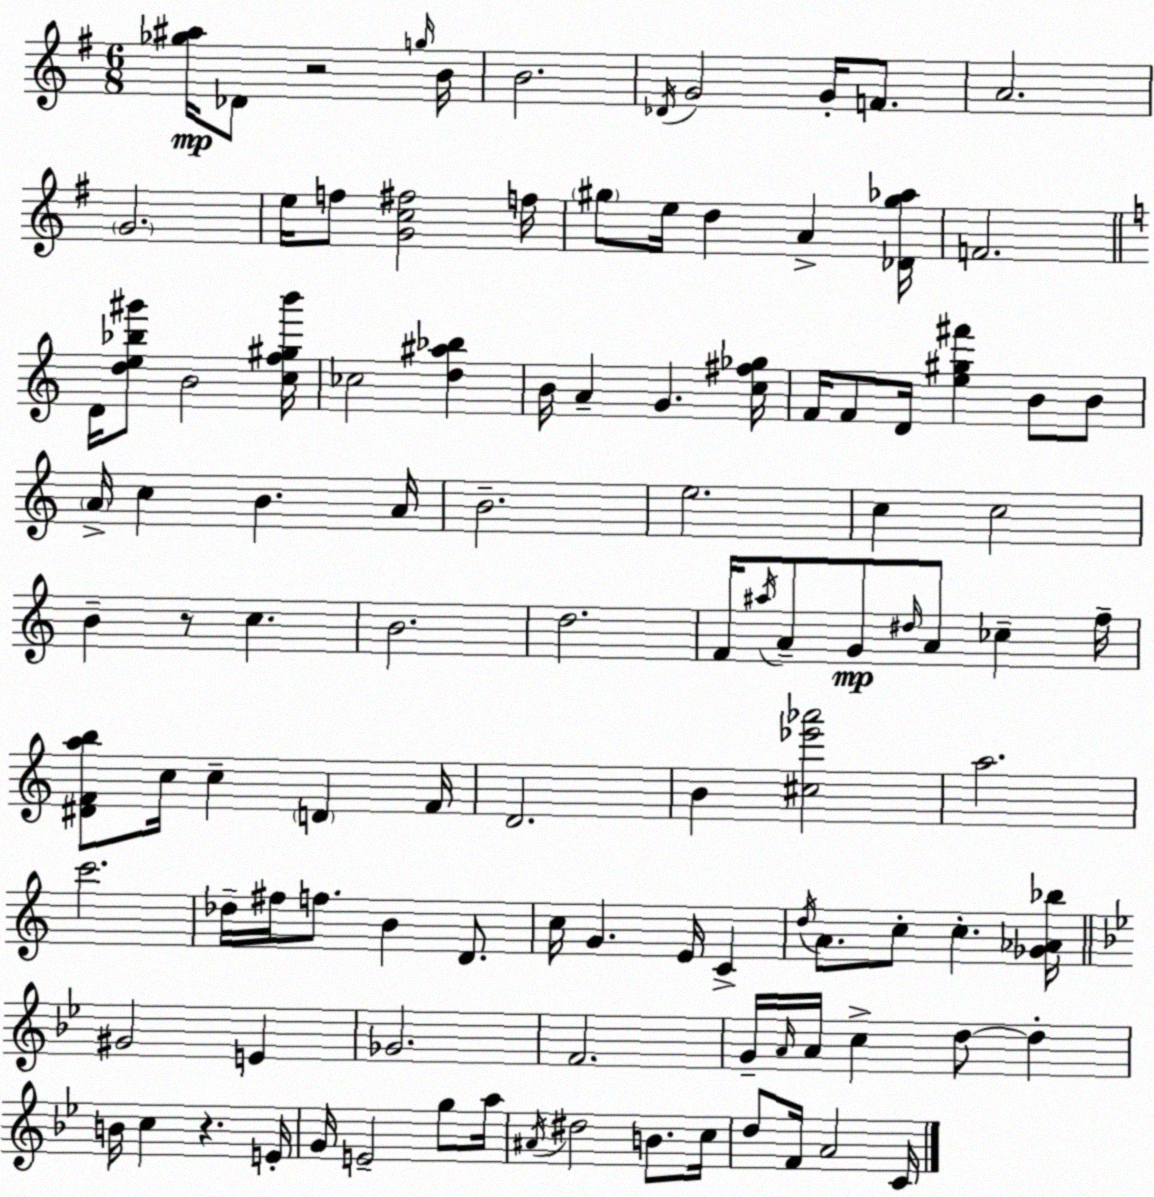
X:1
T:
M:6/8
L:1/8
K:Em
!mp![_g^a]/2 _D z4 {=g/2} B/2 | B6 | {/_D/2} G4 .G/2 =F3/2 | A6 |
G6 | e/2 =f [Gc^f]4 =f/2 | ^g e/2 d2 !accent!A2 [_D^g_a]/2 | =F6 ||
K:C
D/2 [de_b^g'] =B4 [cf^g=b']/2 | _c4 [d^a_b]2 | B/2 !tenuto!A2 G3 [c^f_g]/2 | F/2 F D/2 [e^g^f']2 B B |
!accent!A/2 c2 B3 A/2 | !tenuto!B6 | e6 | c2 c4 |
!tenuto!B2 z c3 | B6 | d6 | F/2 {/^a/2} !tenuto!=A !mp!G {^d/2} =A !tenuto!_c2 !tenuto!f/2 |
[^DFab] c/2 !tenuto!c2 =D2 F/2 | D6 | B2 [^c_e'_a']4 | a6 |
c'6 | !tenuto!_d/2 ^f/2 =f3/2 B2 =D3/2 | c/2 G3 E/2 !accent!C2 | {/d/2} A3/2 .c .c3 [_G_A_b]/2 ||
K:Gm
^G4 =E2 | _G6 | F6 | !tenuto!G/2 {A/2} A/2 !accent!c2 d- .d2 |
=B/2 c2 z3 .=E/2 | G/2 !tenuto!=E4 g a/2 | {/^A/2} ^d4 =B3/2 c/2 | d F/2 A4 C/2 |]